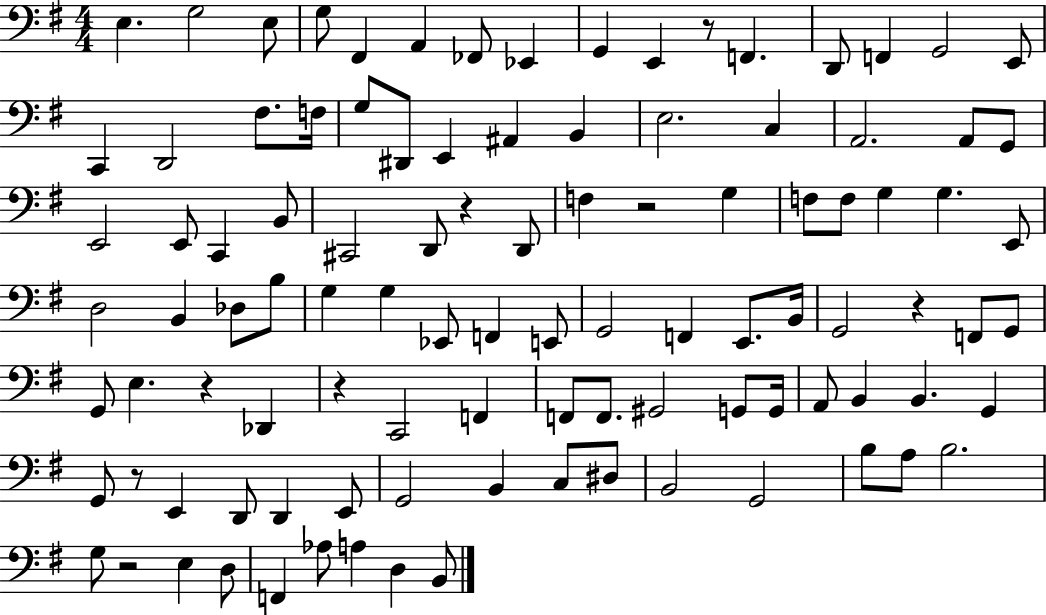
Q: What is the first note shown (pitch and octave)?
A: E3